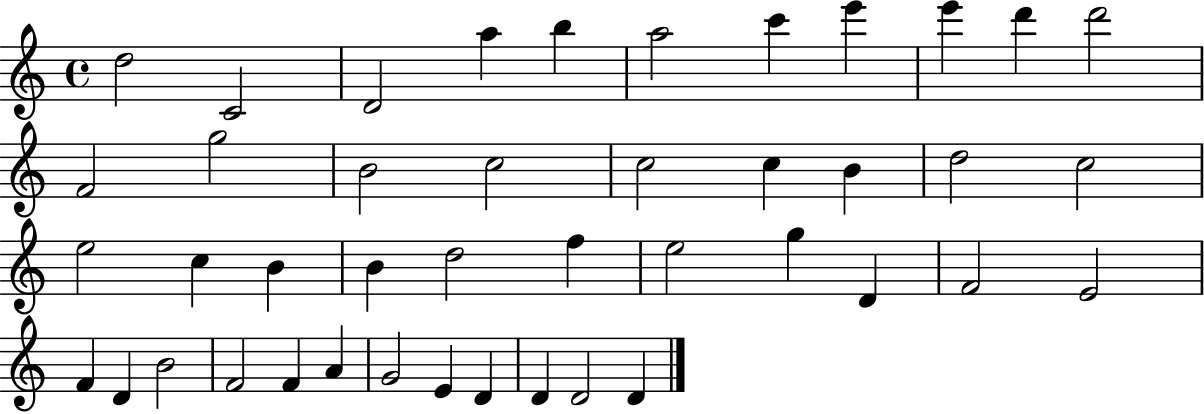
D5/h C4/h D4/h A5/q B5/q A5/h C6/q E6/q E6/q D6/q D6/h F4/h G5/h B4/h C5/h C5/h C5/q B4/q D5/h C5/h E5/h C5/q B4/q B4/q D5/h F5/q E5/h G5/q D4/q F4/h E4/h F4/q D4/q B4/h F4/h F4/q A4/q G4/h E4/q D4/q D4/q D4/h D4/q